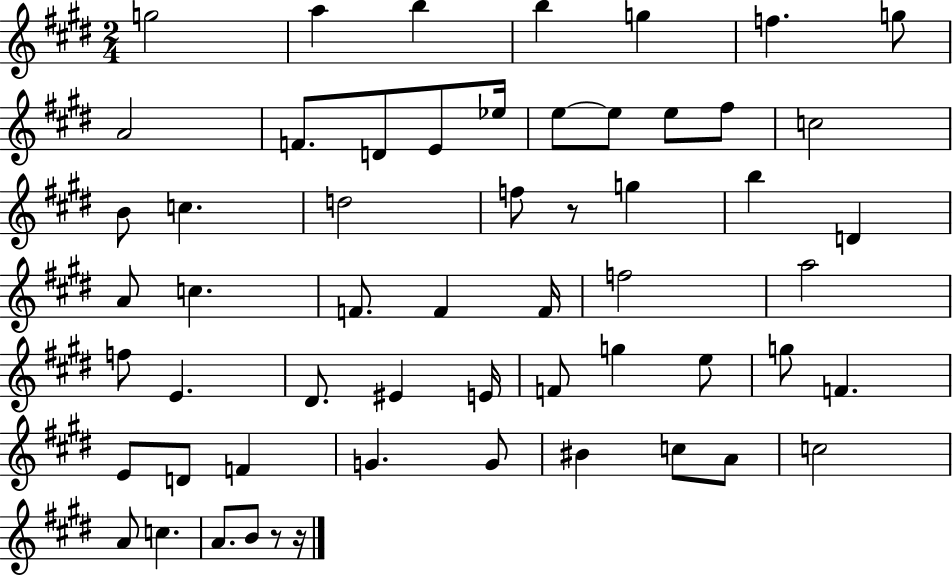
{
  \clef treble
  \numericTimeSignature
  \time 2/4
  \key e \major
  g''2 | a''4 b''4 | b''4 g''4 | f''4. g''8 | \break a'2 | f'8. d'8 e'8 ees''16 | e''8~ e''8 e''8 fis''8 | c''2 | \break b'8 c''4. | d''2 | f''8 r8 g''4 | b''4 d'4 | \break a'8 c''4. | f'8. f'4 f'16 | f''2 | a''2 | \break f''8 e'4. | dis'8. eis'4 e'16 | f'8 g''4 e''8 | g''8 f'4. | \break e'8 d'8 f'4 | g'4. g'8 | bis'4 c''8 a'8 | c''2 | \break a'8 c''4. | a'8. b'8 r8 r16 | \bar "|."
}